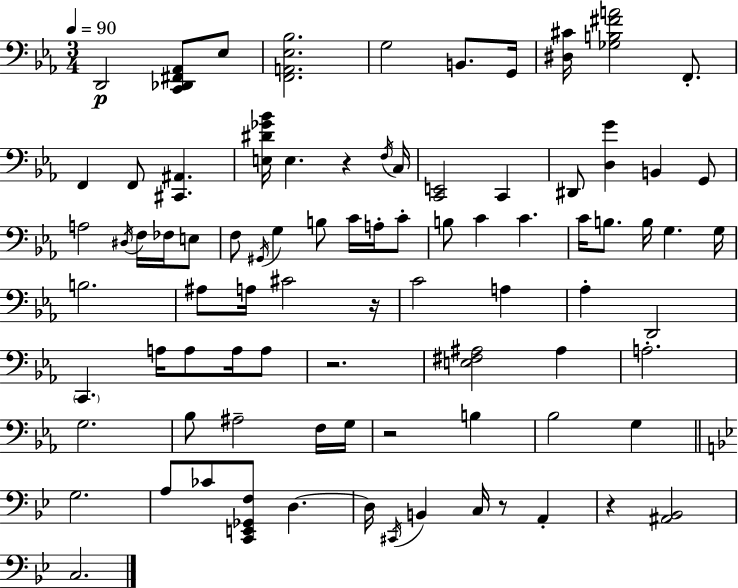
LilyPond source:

{
  \clef bass
  \numericTimeSignature
  \time 3/4
  \key c \minor
  \tempo 4 = 90
  d,2\p <c, des, fis, aes,>8 ees8 | <f, a, ees bes>2. | g2 b,8. g,16 | <dis cis'>16 <ges b fis' a'>2 f,8.-. | \break f,4 f,8 <cis, ais,>4. | <e dis' ges' bes'>16 e4. r4 \acciaccatura { f16 } c16 | <c, e,>2 c,4 | dis,8 <d g'>4 b,4 g,8 | \break a2 \acciaccatura { dis16 } f16 fes16 e8 | f8 \acciaccatura { gis,16 } g4 b8 c'16 a16-. c'8-. | b8 c'4 c'4. | c'16 b8. b16 g4. g16 | \break b2. | ais8 a16 cis'2 r16 | c'2 a4 | aes4-. d,2 | \break \parenthesize c,4. a16 a8 a16 a8 | r2. | <e fis ais>2 ais4 | a2.-. | \break g2. | bes8 ais2-- f16 g16 | r2 b4 | bes2 g4 | \break \bar "||" \break \key bes \major g2. | a8 ces'8 <c, e, ges, f>8 d4.~ | d16 \acciaccatura { cis,16 } b,4 c16 r8 a,4-. | r4 <ais, bes,>2 | \break c2. | \bar "|."
}